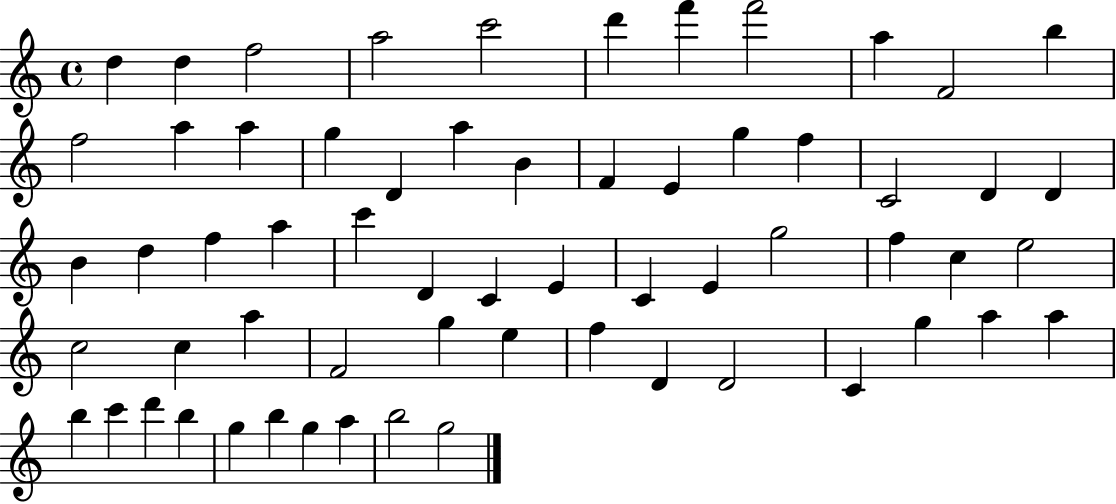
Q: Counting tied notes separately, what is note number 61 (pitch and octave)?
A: B5